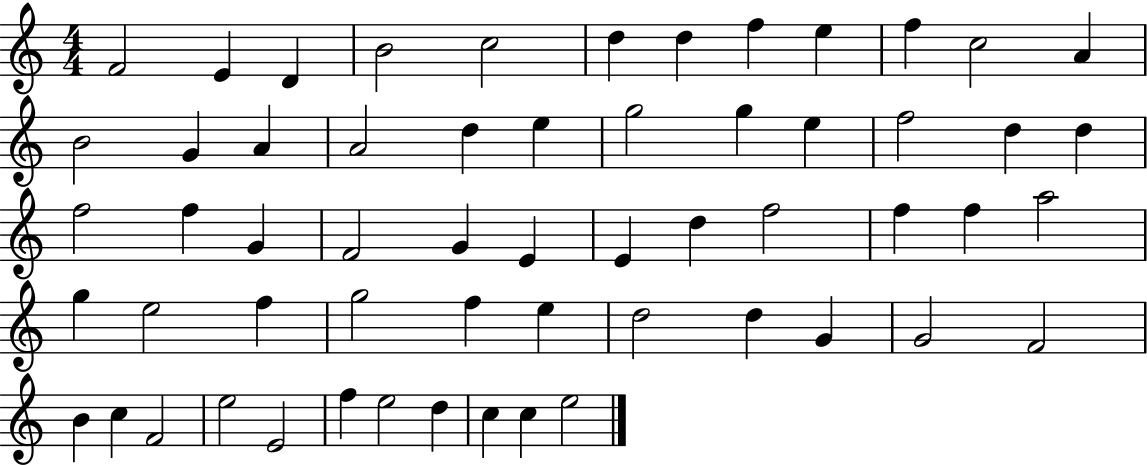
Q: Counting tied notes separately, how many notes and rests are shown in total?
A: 58